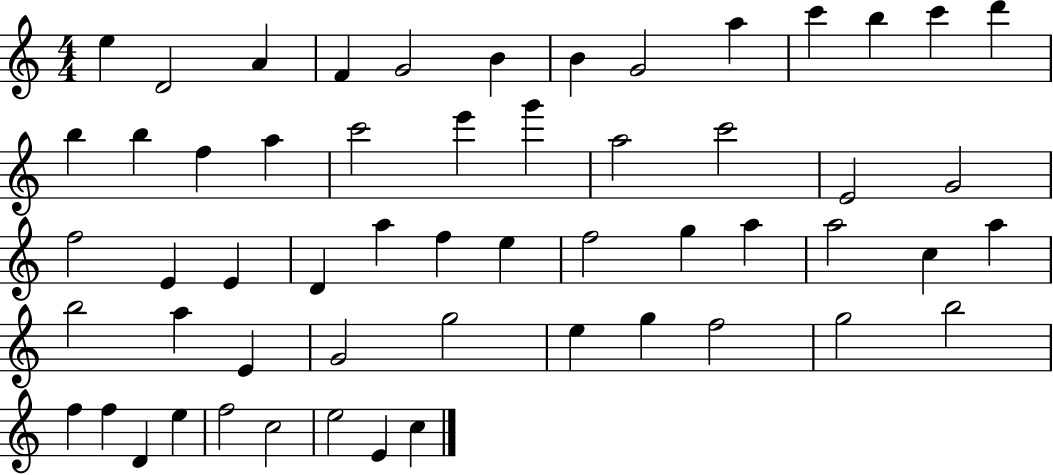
X:1
T:
M:4/4
L:1/8
K:C
e2 D4 A2 | F2 G4 B2 | B2 G4 a2 | c'2 b2 c'2 d'2 |
b2 b2 f2 a2 | c'4 e'2 g'2 | a4 c'4 | E4 G4 |
f4 E2 E2 | D2 a2 f2 e2 | f4 g2 a2 | a4 c2 a2 |
b4 a2 E2 | G4 g4 | e2 g2 f4 | g4 b4 |
f2 f2 D2 e2 | f4 c4 | e4 E2 c2 |]